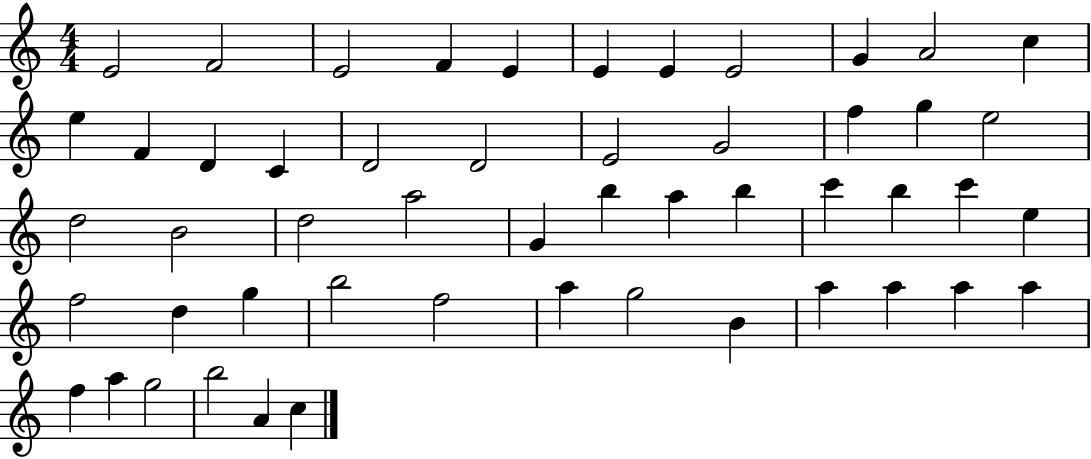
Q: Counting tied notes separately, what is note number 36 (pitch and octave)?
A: D5